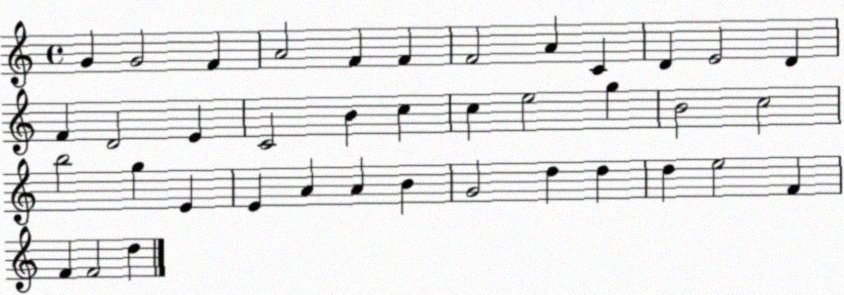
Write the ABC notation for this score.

X:1
T:
M:C
L:1/8
K:C
G2 G4 F2 | A4 F2 F2 | F4 A2 C2 | D2 E4 D2 |
F2 D4 E2 | C4 B2 c2 | c2 e4 g2 | B4 c4 |
b4 g2 E2 | E2 A2 A2 B2 | G4 d2 d2 | d2 e4 F2 |
F2 F4 d2 |]